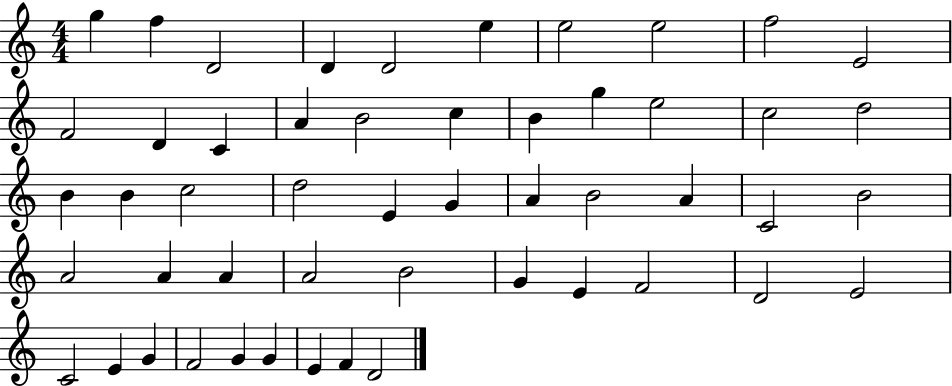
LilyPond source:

{
  \clef treble
  \numericTimeSignature
  \time 4/4
  \key c \major
  g''4 f''4 d'2 | d'4 d'2 e''4 | e''2 e''2 | f''2 e'2 | \break f'2 d'4 c'4 | a'4 b'2 c''4 | b'4 g''4 e''2 | c''2 d''2 | \break b'4 b'4 c''2 | d''2 e'4 g'4 | a'4 b'2 a'4 | c'2 b'2 | \break a'2 a'4 a'4 | a'2 b'2 | g'4 e'4 f'2 | d'2 e'2 | \break c'2 e'4 g'4 | f'2 g'4 g'4 | e'4 f'4 d'2 | \bar "|."
}